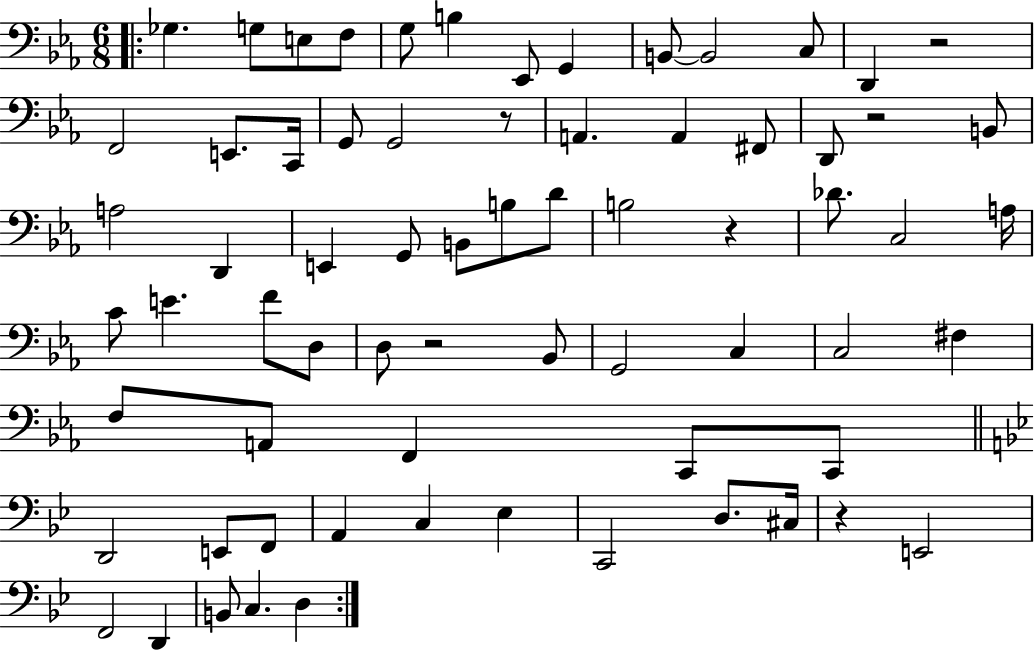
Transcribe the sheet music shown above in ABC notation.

X:1
T:
M:6/8
L:1/8
K:Eb clef=bass
|: _G,3 =G, =E, F, | G, =B,2 E,, G,,2 | =B,,- =B,,4 C, | D,,2 z4 |
F,,4 =E,,3/2 C,,/2 | G,, G,,4 z | =A,,3 =A,,2 ^F,, | D,, z4 =B,, |
=A,4 D,,2 | =E,,2 G,, =B,, =B, D | =B,4 z2 | _D3/2 C,4 =A,/2 |
C =E3 F D, | D, z4 B,, | G,,4 C,2 | C,4 ^F,2 |
F, =A,, F,,2 C,, C,, ||
K:Bb clef=bass
D,,4 =E,, F,, | A,,2 C,2 E,2 | C,,4 D,3/2 ^C,/2 | z2 =E,,4 |
F,,4 D,,2 | =B,, C,3 D,2 :|